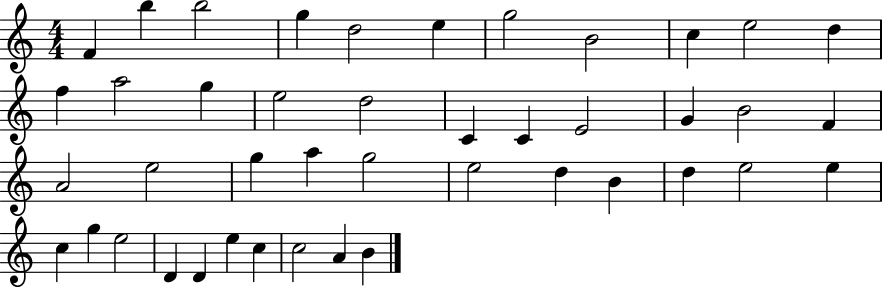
F4/q B5/q B5/h G5/q D5/h E5/q G5/h B4/h C5/q E5/h D5/q F5/q A5/h G5/q E5/h D5/h C4/q C4/q E4/h G4/q B4/h F4/q A4/h E5/h G5/q A5/q G5/h E5/h D5/q B4/q D5/q E5/h E5/q C5/q G5/q E5/h D4/q D4/q E5/q C5/q C5/h A4/q B4/q